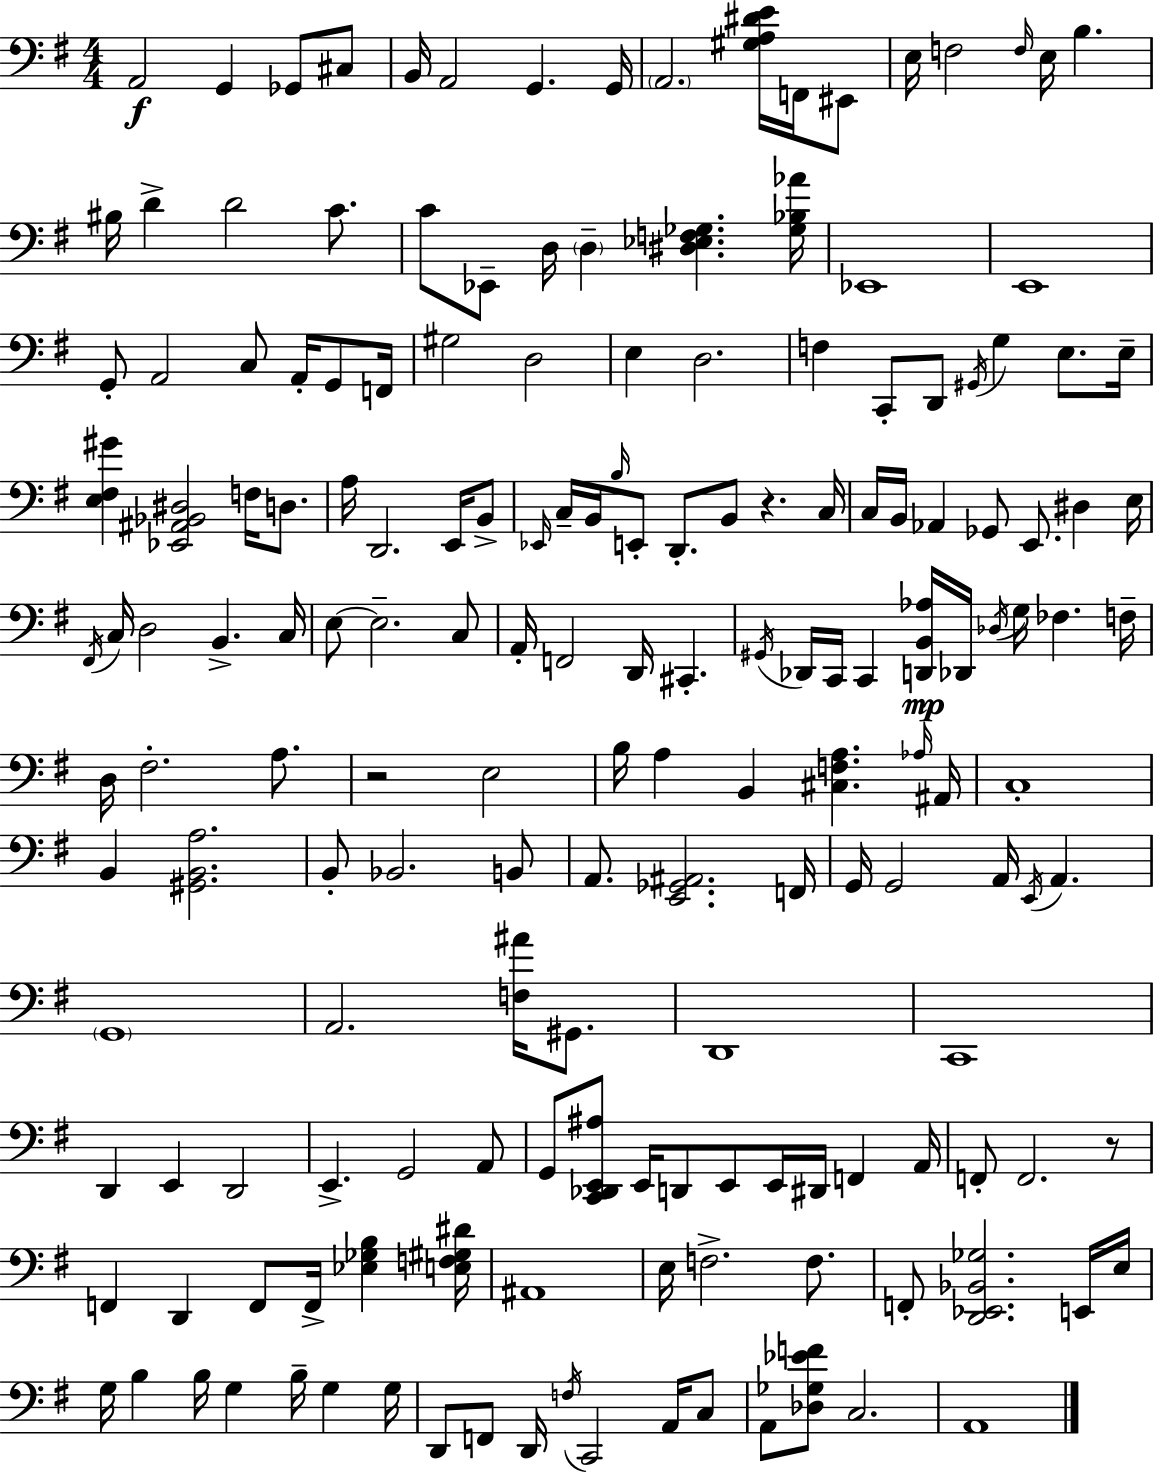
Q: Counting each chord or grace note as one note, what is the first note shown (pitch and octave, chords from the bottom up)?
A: A2